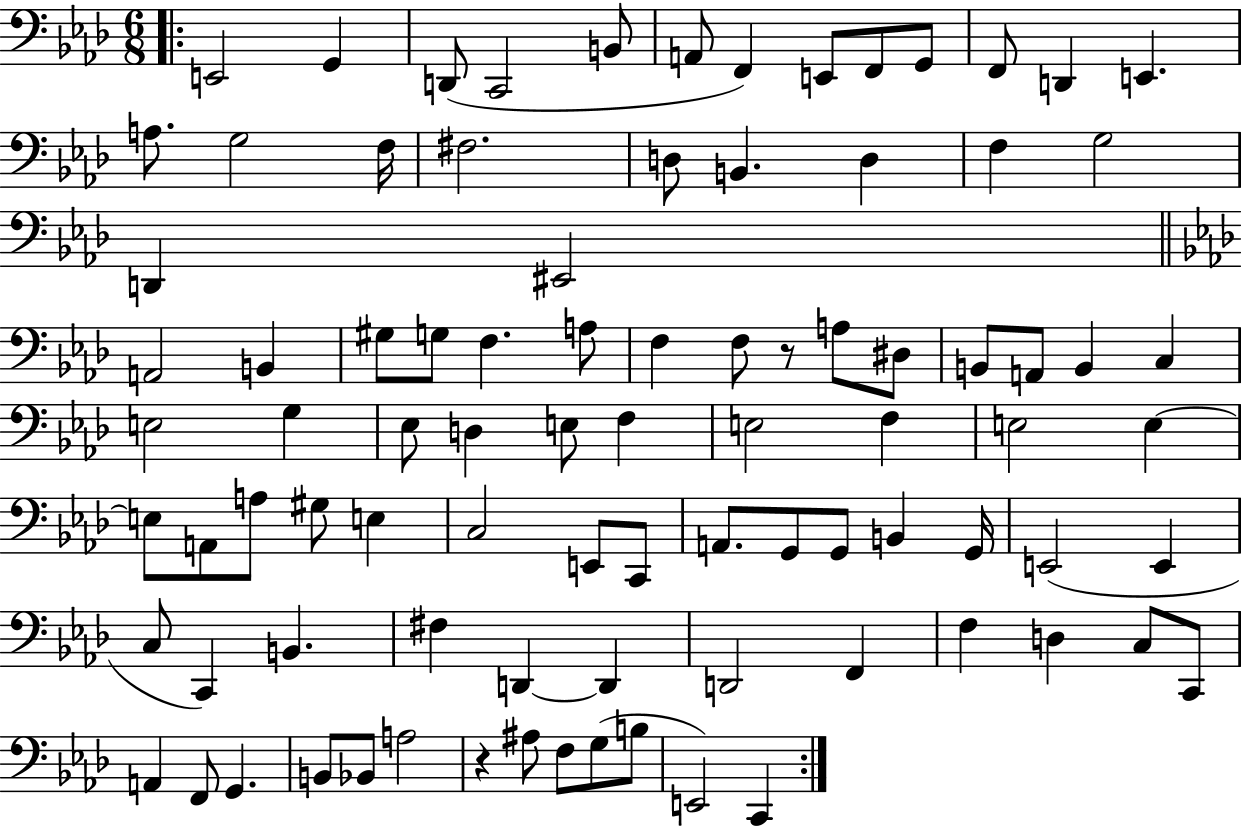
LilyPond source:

{
  \clef bass
  \numericTimeSignature
  \time 6/8
  \key aes \major
  \repeat volta 2 { \bar ".|:" e,2 g,4 | d,8( c,2 b,8 | a,8 f,4) e,8 f,8 g,8 | f,8 d,4 e,4. | \break a8. g2 f16 | fis2. | d8 b,4. d4 | f4 g2 | \break d,4 eis,2 | \bar "||" \break \key aes \major a,2 b,4 | gis8 g8 f4. a8 | f4 f8 r8 a8 dis8 | b,8 a,8 b,4 c4 | \break e2 g4 | ees8 d4 e8 f4 | e2 f4 | e2 e4~ | \break e8 a,8 a8 gis8 e4 | c2 e,8 c,8 | a,8. g,8 g,8 b,4 g,16 | e,2( e,4 | \break c8 c,4) b,4. | fis4 d,4~ d,4 | d,2 f,4 | f4 d4 c8 c,8 | \break a,4 f,8 g,4. | b,8 bes,8 a2 | r4 ais8 f8 g8( b8 | e,2) c,4 | \break }
}